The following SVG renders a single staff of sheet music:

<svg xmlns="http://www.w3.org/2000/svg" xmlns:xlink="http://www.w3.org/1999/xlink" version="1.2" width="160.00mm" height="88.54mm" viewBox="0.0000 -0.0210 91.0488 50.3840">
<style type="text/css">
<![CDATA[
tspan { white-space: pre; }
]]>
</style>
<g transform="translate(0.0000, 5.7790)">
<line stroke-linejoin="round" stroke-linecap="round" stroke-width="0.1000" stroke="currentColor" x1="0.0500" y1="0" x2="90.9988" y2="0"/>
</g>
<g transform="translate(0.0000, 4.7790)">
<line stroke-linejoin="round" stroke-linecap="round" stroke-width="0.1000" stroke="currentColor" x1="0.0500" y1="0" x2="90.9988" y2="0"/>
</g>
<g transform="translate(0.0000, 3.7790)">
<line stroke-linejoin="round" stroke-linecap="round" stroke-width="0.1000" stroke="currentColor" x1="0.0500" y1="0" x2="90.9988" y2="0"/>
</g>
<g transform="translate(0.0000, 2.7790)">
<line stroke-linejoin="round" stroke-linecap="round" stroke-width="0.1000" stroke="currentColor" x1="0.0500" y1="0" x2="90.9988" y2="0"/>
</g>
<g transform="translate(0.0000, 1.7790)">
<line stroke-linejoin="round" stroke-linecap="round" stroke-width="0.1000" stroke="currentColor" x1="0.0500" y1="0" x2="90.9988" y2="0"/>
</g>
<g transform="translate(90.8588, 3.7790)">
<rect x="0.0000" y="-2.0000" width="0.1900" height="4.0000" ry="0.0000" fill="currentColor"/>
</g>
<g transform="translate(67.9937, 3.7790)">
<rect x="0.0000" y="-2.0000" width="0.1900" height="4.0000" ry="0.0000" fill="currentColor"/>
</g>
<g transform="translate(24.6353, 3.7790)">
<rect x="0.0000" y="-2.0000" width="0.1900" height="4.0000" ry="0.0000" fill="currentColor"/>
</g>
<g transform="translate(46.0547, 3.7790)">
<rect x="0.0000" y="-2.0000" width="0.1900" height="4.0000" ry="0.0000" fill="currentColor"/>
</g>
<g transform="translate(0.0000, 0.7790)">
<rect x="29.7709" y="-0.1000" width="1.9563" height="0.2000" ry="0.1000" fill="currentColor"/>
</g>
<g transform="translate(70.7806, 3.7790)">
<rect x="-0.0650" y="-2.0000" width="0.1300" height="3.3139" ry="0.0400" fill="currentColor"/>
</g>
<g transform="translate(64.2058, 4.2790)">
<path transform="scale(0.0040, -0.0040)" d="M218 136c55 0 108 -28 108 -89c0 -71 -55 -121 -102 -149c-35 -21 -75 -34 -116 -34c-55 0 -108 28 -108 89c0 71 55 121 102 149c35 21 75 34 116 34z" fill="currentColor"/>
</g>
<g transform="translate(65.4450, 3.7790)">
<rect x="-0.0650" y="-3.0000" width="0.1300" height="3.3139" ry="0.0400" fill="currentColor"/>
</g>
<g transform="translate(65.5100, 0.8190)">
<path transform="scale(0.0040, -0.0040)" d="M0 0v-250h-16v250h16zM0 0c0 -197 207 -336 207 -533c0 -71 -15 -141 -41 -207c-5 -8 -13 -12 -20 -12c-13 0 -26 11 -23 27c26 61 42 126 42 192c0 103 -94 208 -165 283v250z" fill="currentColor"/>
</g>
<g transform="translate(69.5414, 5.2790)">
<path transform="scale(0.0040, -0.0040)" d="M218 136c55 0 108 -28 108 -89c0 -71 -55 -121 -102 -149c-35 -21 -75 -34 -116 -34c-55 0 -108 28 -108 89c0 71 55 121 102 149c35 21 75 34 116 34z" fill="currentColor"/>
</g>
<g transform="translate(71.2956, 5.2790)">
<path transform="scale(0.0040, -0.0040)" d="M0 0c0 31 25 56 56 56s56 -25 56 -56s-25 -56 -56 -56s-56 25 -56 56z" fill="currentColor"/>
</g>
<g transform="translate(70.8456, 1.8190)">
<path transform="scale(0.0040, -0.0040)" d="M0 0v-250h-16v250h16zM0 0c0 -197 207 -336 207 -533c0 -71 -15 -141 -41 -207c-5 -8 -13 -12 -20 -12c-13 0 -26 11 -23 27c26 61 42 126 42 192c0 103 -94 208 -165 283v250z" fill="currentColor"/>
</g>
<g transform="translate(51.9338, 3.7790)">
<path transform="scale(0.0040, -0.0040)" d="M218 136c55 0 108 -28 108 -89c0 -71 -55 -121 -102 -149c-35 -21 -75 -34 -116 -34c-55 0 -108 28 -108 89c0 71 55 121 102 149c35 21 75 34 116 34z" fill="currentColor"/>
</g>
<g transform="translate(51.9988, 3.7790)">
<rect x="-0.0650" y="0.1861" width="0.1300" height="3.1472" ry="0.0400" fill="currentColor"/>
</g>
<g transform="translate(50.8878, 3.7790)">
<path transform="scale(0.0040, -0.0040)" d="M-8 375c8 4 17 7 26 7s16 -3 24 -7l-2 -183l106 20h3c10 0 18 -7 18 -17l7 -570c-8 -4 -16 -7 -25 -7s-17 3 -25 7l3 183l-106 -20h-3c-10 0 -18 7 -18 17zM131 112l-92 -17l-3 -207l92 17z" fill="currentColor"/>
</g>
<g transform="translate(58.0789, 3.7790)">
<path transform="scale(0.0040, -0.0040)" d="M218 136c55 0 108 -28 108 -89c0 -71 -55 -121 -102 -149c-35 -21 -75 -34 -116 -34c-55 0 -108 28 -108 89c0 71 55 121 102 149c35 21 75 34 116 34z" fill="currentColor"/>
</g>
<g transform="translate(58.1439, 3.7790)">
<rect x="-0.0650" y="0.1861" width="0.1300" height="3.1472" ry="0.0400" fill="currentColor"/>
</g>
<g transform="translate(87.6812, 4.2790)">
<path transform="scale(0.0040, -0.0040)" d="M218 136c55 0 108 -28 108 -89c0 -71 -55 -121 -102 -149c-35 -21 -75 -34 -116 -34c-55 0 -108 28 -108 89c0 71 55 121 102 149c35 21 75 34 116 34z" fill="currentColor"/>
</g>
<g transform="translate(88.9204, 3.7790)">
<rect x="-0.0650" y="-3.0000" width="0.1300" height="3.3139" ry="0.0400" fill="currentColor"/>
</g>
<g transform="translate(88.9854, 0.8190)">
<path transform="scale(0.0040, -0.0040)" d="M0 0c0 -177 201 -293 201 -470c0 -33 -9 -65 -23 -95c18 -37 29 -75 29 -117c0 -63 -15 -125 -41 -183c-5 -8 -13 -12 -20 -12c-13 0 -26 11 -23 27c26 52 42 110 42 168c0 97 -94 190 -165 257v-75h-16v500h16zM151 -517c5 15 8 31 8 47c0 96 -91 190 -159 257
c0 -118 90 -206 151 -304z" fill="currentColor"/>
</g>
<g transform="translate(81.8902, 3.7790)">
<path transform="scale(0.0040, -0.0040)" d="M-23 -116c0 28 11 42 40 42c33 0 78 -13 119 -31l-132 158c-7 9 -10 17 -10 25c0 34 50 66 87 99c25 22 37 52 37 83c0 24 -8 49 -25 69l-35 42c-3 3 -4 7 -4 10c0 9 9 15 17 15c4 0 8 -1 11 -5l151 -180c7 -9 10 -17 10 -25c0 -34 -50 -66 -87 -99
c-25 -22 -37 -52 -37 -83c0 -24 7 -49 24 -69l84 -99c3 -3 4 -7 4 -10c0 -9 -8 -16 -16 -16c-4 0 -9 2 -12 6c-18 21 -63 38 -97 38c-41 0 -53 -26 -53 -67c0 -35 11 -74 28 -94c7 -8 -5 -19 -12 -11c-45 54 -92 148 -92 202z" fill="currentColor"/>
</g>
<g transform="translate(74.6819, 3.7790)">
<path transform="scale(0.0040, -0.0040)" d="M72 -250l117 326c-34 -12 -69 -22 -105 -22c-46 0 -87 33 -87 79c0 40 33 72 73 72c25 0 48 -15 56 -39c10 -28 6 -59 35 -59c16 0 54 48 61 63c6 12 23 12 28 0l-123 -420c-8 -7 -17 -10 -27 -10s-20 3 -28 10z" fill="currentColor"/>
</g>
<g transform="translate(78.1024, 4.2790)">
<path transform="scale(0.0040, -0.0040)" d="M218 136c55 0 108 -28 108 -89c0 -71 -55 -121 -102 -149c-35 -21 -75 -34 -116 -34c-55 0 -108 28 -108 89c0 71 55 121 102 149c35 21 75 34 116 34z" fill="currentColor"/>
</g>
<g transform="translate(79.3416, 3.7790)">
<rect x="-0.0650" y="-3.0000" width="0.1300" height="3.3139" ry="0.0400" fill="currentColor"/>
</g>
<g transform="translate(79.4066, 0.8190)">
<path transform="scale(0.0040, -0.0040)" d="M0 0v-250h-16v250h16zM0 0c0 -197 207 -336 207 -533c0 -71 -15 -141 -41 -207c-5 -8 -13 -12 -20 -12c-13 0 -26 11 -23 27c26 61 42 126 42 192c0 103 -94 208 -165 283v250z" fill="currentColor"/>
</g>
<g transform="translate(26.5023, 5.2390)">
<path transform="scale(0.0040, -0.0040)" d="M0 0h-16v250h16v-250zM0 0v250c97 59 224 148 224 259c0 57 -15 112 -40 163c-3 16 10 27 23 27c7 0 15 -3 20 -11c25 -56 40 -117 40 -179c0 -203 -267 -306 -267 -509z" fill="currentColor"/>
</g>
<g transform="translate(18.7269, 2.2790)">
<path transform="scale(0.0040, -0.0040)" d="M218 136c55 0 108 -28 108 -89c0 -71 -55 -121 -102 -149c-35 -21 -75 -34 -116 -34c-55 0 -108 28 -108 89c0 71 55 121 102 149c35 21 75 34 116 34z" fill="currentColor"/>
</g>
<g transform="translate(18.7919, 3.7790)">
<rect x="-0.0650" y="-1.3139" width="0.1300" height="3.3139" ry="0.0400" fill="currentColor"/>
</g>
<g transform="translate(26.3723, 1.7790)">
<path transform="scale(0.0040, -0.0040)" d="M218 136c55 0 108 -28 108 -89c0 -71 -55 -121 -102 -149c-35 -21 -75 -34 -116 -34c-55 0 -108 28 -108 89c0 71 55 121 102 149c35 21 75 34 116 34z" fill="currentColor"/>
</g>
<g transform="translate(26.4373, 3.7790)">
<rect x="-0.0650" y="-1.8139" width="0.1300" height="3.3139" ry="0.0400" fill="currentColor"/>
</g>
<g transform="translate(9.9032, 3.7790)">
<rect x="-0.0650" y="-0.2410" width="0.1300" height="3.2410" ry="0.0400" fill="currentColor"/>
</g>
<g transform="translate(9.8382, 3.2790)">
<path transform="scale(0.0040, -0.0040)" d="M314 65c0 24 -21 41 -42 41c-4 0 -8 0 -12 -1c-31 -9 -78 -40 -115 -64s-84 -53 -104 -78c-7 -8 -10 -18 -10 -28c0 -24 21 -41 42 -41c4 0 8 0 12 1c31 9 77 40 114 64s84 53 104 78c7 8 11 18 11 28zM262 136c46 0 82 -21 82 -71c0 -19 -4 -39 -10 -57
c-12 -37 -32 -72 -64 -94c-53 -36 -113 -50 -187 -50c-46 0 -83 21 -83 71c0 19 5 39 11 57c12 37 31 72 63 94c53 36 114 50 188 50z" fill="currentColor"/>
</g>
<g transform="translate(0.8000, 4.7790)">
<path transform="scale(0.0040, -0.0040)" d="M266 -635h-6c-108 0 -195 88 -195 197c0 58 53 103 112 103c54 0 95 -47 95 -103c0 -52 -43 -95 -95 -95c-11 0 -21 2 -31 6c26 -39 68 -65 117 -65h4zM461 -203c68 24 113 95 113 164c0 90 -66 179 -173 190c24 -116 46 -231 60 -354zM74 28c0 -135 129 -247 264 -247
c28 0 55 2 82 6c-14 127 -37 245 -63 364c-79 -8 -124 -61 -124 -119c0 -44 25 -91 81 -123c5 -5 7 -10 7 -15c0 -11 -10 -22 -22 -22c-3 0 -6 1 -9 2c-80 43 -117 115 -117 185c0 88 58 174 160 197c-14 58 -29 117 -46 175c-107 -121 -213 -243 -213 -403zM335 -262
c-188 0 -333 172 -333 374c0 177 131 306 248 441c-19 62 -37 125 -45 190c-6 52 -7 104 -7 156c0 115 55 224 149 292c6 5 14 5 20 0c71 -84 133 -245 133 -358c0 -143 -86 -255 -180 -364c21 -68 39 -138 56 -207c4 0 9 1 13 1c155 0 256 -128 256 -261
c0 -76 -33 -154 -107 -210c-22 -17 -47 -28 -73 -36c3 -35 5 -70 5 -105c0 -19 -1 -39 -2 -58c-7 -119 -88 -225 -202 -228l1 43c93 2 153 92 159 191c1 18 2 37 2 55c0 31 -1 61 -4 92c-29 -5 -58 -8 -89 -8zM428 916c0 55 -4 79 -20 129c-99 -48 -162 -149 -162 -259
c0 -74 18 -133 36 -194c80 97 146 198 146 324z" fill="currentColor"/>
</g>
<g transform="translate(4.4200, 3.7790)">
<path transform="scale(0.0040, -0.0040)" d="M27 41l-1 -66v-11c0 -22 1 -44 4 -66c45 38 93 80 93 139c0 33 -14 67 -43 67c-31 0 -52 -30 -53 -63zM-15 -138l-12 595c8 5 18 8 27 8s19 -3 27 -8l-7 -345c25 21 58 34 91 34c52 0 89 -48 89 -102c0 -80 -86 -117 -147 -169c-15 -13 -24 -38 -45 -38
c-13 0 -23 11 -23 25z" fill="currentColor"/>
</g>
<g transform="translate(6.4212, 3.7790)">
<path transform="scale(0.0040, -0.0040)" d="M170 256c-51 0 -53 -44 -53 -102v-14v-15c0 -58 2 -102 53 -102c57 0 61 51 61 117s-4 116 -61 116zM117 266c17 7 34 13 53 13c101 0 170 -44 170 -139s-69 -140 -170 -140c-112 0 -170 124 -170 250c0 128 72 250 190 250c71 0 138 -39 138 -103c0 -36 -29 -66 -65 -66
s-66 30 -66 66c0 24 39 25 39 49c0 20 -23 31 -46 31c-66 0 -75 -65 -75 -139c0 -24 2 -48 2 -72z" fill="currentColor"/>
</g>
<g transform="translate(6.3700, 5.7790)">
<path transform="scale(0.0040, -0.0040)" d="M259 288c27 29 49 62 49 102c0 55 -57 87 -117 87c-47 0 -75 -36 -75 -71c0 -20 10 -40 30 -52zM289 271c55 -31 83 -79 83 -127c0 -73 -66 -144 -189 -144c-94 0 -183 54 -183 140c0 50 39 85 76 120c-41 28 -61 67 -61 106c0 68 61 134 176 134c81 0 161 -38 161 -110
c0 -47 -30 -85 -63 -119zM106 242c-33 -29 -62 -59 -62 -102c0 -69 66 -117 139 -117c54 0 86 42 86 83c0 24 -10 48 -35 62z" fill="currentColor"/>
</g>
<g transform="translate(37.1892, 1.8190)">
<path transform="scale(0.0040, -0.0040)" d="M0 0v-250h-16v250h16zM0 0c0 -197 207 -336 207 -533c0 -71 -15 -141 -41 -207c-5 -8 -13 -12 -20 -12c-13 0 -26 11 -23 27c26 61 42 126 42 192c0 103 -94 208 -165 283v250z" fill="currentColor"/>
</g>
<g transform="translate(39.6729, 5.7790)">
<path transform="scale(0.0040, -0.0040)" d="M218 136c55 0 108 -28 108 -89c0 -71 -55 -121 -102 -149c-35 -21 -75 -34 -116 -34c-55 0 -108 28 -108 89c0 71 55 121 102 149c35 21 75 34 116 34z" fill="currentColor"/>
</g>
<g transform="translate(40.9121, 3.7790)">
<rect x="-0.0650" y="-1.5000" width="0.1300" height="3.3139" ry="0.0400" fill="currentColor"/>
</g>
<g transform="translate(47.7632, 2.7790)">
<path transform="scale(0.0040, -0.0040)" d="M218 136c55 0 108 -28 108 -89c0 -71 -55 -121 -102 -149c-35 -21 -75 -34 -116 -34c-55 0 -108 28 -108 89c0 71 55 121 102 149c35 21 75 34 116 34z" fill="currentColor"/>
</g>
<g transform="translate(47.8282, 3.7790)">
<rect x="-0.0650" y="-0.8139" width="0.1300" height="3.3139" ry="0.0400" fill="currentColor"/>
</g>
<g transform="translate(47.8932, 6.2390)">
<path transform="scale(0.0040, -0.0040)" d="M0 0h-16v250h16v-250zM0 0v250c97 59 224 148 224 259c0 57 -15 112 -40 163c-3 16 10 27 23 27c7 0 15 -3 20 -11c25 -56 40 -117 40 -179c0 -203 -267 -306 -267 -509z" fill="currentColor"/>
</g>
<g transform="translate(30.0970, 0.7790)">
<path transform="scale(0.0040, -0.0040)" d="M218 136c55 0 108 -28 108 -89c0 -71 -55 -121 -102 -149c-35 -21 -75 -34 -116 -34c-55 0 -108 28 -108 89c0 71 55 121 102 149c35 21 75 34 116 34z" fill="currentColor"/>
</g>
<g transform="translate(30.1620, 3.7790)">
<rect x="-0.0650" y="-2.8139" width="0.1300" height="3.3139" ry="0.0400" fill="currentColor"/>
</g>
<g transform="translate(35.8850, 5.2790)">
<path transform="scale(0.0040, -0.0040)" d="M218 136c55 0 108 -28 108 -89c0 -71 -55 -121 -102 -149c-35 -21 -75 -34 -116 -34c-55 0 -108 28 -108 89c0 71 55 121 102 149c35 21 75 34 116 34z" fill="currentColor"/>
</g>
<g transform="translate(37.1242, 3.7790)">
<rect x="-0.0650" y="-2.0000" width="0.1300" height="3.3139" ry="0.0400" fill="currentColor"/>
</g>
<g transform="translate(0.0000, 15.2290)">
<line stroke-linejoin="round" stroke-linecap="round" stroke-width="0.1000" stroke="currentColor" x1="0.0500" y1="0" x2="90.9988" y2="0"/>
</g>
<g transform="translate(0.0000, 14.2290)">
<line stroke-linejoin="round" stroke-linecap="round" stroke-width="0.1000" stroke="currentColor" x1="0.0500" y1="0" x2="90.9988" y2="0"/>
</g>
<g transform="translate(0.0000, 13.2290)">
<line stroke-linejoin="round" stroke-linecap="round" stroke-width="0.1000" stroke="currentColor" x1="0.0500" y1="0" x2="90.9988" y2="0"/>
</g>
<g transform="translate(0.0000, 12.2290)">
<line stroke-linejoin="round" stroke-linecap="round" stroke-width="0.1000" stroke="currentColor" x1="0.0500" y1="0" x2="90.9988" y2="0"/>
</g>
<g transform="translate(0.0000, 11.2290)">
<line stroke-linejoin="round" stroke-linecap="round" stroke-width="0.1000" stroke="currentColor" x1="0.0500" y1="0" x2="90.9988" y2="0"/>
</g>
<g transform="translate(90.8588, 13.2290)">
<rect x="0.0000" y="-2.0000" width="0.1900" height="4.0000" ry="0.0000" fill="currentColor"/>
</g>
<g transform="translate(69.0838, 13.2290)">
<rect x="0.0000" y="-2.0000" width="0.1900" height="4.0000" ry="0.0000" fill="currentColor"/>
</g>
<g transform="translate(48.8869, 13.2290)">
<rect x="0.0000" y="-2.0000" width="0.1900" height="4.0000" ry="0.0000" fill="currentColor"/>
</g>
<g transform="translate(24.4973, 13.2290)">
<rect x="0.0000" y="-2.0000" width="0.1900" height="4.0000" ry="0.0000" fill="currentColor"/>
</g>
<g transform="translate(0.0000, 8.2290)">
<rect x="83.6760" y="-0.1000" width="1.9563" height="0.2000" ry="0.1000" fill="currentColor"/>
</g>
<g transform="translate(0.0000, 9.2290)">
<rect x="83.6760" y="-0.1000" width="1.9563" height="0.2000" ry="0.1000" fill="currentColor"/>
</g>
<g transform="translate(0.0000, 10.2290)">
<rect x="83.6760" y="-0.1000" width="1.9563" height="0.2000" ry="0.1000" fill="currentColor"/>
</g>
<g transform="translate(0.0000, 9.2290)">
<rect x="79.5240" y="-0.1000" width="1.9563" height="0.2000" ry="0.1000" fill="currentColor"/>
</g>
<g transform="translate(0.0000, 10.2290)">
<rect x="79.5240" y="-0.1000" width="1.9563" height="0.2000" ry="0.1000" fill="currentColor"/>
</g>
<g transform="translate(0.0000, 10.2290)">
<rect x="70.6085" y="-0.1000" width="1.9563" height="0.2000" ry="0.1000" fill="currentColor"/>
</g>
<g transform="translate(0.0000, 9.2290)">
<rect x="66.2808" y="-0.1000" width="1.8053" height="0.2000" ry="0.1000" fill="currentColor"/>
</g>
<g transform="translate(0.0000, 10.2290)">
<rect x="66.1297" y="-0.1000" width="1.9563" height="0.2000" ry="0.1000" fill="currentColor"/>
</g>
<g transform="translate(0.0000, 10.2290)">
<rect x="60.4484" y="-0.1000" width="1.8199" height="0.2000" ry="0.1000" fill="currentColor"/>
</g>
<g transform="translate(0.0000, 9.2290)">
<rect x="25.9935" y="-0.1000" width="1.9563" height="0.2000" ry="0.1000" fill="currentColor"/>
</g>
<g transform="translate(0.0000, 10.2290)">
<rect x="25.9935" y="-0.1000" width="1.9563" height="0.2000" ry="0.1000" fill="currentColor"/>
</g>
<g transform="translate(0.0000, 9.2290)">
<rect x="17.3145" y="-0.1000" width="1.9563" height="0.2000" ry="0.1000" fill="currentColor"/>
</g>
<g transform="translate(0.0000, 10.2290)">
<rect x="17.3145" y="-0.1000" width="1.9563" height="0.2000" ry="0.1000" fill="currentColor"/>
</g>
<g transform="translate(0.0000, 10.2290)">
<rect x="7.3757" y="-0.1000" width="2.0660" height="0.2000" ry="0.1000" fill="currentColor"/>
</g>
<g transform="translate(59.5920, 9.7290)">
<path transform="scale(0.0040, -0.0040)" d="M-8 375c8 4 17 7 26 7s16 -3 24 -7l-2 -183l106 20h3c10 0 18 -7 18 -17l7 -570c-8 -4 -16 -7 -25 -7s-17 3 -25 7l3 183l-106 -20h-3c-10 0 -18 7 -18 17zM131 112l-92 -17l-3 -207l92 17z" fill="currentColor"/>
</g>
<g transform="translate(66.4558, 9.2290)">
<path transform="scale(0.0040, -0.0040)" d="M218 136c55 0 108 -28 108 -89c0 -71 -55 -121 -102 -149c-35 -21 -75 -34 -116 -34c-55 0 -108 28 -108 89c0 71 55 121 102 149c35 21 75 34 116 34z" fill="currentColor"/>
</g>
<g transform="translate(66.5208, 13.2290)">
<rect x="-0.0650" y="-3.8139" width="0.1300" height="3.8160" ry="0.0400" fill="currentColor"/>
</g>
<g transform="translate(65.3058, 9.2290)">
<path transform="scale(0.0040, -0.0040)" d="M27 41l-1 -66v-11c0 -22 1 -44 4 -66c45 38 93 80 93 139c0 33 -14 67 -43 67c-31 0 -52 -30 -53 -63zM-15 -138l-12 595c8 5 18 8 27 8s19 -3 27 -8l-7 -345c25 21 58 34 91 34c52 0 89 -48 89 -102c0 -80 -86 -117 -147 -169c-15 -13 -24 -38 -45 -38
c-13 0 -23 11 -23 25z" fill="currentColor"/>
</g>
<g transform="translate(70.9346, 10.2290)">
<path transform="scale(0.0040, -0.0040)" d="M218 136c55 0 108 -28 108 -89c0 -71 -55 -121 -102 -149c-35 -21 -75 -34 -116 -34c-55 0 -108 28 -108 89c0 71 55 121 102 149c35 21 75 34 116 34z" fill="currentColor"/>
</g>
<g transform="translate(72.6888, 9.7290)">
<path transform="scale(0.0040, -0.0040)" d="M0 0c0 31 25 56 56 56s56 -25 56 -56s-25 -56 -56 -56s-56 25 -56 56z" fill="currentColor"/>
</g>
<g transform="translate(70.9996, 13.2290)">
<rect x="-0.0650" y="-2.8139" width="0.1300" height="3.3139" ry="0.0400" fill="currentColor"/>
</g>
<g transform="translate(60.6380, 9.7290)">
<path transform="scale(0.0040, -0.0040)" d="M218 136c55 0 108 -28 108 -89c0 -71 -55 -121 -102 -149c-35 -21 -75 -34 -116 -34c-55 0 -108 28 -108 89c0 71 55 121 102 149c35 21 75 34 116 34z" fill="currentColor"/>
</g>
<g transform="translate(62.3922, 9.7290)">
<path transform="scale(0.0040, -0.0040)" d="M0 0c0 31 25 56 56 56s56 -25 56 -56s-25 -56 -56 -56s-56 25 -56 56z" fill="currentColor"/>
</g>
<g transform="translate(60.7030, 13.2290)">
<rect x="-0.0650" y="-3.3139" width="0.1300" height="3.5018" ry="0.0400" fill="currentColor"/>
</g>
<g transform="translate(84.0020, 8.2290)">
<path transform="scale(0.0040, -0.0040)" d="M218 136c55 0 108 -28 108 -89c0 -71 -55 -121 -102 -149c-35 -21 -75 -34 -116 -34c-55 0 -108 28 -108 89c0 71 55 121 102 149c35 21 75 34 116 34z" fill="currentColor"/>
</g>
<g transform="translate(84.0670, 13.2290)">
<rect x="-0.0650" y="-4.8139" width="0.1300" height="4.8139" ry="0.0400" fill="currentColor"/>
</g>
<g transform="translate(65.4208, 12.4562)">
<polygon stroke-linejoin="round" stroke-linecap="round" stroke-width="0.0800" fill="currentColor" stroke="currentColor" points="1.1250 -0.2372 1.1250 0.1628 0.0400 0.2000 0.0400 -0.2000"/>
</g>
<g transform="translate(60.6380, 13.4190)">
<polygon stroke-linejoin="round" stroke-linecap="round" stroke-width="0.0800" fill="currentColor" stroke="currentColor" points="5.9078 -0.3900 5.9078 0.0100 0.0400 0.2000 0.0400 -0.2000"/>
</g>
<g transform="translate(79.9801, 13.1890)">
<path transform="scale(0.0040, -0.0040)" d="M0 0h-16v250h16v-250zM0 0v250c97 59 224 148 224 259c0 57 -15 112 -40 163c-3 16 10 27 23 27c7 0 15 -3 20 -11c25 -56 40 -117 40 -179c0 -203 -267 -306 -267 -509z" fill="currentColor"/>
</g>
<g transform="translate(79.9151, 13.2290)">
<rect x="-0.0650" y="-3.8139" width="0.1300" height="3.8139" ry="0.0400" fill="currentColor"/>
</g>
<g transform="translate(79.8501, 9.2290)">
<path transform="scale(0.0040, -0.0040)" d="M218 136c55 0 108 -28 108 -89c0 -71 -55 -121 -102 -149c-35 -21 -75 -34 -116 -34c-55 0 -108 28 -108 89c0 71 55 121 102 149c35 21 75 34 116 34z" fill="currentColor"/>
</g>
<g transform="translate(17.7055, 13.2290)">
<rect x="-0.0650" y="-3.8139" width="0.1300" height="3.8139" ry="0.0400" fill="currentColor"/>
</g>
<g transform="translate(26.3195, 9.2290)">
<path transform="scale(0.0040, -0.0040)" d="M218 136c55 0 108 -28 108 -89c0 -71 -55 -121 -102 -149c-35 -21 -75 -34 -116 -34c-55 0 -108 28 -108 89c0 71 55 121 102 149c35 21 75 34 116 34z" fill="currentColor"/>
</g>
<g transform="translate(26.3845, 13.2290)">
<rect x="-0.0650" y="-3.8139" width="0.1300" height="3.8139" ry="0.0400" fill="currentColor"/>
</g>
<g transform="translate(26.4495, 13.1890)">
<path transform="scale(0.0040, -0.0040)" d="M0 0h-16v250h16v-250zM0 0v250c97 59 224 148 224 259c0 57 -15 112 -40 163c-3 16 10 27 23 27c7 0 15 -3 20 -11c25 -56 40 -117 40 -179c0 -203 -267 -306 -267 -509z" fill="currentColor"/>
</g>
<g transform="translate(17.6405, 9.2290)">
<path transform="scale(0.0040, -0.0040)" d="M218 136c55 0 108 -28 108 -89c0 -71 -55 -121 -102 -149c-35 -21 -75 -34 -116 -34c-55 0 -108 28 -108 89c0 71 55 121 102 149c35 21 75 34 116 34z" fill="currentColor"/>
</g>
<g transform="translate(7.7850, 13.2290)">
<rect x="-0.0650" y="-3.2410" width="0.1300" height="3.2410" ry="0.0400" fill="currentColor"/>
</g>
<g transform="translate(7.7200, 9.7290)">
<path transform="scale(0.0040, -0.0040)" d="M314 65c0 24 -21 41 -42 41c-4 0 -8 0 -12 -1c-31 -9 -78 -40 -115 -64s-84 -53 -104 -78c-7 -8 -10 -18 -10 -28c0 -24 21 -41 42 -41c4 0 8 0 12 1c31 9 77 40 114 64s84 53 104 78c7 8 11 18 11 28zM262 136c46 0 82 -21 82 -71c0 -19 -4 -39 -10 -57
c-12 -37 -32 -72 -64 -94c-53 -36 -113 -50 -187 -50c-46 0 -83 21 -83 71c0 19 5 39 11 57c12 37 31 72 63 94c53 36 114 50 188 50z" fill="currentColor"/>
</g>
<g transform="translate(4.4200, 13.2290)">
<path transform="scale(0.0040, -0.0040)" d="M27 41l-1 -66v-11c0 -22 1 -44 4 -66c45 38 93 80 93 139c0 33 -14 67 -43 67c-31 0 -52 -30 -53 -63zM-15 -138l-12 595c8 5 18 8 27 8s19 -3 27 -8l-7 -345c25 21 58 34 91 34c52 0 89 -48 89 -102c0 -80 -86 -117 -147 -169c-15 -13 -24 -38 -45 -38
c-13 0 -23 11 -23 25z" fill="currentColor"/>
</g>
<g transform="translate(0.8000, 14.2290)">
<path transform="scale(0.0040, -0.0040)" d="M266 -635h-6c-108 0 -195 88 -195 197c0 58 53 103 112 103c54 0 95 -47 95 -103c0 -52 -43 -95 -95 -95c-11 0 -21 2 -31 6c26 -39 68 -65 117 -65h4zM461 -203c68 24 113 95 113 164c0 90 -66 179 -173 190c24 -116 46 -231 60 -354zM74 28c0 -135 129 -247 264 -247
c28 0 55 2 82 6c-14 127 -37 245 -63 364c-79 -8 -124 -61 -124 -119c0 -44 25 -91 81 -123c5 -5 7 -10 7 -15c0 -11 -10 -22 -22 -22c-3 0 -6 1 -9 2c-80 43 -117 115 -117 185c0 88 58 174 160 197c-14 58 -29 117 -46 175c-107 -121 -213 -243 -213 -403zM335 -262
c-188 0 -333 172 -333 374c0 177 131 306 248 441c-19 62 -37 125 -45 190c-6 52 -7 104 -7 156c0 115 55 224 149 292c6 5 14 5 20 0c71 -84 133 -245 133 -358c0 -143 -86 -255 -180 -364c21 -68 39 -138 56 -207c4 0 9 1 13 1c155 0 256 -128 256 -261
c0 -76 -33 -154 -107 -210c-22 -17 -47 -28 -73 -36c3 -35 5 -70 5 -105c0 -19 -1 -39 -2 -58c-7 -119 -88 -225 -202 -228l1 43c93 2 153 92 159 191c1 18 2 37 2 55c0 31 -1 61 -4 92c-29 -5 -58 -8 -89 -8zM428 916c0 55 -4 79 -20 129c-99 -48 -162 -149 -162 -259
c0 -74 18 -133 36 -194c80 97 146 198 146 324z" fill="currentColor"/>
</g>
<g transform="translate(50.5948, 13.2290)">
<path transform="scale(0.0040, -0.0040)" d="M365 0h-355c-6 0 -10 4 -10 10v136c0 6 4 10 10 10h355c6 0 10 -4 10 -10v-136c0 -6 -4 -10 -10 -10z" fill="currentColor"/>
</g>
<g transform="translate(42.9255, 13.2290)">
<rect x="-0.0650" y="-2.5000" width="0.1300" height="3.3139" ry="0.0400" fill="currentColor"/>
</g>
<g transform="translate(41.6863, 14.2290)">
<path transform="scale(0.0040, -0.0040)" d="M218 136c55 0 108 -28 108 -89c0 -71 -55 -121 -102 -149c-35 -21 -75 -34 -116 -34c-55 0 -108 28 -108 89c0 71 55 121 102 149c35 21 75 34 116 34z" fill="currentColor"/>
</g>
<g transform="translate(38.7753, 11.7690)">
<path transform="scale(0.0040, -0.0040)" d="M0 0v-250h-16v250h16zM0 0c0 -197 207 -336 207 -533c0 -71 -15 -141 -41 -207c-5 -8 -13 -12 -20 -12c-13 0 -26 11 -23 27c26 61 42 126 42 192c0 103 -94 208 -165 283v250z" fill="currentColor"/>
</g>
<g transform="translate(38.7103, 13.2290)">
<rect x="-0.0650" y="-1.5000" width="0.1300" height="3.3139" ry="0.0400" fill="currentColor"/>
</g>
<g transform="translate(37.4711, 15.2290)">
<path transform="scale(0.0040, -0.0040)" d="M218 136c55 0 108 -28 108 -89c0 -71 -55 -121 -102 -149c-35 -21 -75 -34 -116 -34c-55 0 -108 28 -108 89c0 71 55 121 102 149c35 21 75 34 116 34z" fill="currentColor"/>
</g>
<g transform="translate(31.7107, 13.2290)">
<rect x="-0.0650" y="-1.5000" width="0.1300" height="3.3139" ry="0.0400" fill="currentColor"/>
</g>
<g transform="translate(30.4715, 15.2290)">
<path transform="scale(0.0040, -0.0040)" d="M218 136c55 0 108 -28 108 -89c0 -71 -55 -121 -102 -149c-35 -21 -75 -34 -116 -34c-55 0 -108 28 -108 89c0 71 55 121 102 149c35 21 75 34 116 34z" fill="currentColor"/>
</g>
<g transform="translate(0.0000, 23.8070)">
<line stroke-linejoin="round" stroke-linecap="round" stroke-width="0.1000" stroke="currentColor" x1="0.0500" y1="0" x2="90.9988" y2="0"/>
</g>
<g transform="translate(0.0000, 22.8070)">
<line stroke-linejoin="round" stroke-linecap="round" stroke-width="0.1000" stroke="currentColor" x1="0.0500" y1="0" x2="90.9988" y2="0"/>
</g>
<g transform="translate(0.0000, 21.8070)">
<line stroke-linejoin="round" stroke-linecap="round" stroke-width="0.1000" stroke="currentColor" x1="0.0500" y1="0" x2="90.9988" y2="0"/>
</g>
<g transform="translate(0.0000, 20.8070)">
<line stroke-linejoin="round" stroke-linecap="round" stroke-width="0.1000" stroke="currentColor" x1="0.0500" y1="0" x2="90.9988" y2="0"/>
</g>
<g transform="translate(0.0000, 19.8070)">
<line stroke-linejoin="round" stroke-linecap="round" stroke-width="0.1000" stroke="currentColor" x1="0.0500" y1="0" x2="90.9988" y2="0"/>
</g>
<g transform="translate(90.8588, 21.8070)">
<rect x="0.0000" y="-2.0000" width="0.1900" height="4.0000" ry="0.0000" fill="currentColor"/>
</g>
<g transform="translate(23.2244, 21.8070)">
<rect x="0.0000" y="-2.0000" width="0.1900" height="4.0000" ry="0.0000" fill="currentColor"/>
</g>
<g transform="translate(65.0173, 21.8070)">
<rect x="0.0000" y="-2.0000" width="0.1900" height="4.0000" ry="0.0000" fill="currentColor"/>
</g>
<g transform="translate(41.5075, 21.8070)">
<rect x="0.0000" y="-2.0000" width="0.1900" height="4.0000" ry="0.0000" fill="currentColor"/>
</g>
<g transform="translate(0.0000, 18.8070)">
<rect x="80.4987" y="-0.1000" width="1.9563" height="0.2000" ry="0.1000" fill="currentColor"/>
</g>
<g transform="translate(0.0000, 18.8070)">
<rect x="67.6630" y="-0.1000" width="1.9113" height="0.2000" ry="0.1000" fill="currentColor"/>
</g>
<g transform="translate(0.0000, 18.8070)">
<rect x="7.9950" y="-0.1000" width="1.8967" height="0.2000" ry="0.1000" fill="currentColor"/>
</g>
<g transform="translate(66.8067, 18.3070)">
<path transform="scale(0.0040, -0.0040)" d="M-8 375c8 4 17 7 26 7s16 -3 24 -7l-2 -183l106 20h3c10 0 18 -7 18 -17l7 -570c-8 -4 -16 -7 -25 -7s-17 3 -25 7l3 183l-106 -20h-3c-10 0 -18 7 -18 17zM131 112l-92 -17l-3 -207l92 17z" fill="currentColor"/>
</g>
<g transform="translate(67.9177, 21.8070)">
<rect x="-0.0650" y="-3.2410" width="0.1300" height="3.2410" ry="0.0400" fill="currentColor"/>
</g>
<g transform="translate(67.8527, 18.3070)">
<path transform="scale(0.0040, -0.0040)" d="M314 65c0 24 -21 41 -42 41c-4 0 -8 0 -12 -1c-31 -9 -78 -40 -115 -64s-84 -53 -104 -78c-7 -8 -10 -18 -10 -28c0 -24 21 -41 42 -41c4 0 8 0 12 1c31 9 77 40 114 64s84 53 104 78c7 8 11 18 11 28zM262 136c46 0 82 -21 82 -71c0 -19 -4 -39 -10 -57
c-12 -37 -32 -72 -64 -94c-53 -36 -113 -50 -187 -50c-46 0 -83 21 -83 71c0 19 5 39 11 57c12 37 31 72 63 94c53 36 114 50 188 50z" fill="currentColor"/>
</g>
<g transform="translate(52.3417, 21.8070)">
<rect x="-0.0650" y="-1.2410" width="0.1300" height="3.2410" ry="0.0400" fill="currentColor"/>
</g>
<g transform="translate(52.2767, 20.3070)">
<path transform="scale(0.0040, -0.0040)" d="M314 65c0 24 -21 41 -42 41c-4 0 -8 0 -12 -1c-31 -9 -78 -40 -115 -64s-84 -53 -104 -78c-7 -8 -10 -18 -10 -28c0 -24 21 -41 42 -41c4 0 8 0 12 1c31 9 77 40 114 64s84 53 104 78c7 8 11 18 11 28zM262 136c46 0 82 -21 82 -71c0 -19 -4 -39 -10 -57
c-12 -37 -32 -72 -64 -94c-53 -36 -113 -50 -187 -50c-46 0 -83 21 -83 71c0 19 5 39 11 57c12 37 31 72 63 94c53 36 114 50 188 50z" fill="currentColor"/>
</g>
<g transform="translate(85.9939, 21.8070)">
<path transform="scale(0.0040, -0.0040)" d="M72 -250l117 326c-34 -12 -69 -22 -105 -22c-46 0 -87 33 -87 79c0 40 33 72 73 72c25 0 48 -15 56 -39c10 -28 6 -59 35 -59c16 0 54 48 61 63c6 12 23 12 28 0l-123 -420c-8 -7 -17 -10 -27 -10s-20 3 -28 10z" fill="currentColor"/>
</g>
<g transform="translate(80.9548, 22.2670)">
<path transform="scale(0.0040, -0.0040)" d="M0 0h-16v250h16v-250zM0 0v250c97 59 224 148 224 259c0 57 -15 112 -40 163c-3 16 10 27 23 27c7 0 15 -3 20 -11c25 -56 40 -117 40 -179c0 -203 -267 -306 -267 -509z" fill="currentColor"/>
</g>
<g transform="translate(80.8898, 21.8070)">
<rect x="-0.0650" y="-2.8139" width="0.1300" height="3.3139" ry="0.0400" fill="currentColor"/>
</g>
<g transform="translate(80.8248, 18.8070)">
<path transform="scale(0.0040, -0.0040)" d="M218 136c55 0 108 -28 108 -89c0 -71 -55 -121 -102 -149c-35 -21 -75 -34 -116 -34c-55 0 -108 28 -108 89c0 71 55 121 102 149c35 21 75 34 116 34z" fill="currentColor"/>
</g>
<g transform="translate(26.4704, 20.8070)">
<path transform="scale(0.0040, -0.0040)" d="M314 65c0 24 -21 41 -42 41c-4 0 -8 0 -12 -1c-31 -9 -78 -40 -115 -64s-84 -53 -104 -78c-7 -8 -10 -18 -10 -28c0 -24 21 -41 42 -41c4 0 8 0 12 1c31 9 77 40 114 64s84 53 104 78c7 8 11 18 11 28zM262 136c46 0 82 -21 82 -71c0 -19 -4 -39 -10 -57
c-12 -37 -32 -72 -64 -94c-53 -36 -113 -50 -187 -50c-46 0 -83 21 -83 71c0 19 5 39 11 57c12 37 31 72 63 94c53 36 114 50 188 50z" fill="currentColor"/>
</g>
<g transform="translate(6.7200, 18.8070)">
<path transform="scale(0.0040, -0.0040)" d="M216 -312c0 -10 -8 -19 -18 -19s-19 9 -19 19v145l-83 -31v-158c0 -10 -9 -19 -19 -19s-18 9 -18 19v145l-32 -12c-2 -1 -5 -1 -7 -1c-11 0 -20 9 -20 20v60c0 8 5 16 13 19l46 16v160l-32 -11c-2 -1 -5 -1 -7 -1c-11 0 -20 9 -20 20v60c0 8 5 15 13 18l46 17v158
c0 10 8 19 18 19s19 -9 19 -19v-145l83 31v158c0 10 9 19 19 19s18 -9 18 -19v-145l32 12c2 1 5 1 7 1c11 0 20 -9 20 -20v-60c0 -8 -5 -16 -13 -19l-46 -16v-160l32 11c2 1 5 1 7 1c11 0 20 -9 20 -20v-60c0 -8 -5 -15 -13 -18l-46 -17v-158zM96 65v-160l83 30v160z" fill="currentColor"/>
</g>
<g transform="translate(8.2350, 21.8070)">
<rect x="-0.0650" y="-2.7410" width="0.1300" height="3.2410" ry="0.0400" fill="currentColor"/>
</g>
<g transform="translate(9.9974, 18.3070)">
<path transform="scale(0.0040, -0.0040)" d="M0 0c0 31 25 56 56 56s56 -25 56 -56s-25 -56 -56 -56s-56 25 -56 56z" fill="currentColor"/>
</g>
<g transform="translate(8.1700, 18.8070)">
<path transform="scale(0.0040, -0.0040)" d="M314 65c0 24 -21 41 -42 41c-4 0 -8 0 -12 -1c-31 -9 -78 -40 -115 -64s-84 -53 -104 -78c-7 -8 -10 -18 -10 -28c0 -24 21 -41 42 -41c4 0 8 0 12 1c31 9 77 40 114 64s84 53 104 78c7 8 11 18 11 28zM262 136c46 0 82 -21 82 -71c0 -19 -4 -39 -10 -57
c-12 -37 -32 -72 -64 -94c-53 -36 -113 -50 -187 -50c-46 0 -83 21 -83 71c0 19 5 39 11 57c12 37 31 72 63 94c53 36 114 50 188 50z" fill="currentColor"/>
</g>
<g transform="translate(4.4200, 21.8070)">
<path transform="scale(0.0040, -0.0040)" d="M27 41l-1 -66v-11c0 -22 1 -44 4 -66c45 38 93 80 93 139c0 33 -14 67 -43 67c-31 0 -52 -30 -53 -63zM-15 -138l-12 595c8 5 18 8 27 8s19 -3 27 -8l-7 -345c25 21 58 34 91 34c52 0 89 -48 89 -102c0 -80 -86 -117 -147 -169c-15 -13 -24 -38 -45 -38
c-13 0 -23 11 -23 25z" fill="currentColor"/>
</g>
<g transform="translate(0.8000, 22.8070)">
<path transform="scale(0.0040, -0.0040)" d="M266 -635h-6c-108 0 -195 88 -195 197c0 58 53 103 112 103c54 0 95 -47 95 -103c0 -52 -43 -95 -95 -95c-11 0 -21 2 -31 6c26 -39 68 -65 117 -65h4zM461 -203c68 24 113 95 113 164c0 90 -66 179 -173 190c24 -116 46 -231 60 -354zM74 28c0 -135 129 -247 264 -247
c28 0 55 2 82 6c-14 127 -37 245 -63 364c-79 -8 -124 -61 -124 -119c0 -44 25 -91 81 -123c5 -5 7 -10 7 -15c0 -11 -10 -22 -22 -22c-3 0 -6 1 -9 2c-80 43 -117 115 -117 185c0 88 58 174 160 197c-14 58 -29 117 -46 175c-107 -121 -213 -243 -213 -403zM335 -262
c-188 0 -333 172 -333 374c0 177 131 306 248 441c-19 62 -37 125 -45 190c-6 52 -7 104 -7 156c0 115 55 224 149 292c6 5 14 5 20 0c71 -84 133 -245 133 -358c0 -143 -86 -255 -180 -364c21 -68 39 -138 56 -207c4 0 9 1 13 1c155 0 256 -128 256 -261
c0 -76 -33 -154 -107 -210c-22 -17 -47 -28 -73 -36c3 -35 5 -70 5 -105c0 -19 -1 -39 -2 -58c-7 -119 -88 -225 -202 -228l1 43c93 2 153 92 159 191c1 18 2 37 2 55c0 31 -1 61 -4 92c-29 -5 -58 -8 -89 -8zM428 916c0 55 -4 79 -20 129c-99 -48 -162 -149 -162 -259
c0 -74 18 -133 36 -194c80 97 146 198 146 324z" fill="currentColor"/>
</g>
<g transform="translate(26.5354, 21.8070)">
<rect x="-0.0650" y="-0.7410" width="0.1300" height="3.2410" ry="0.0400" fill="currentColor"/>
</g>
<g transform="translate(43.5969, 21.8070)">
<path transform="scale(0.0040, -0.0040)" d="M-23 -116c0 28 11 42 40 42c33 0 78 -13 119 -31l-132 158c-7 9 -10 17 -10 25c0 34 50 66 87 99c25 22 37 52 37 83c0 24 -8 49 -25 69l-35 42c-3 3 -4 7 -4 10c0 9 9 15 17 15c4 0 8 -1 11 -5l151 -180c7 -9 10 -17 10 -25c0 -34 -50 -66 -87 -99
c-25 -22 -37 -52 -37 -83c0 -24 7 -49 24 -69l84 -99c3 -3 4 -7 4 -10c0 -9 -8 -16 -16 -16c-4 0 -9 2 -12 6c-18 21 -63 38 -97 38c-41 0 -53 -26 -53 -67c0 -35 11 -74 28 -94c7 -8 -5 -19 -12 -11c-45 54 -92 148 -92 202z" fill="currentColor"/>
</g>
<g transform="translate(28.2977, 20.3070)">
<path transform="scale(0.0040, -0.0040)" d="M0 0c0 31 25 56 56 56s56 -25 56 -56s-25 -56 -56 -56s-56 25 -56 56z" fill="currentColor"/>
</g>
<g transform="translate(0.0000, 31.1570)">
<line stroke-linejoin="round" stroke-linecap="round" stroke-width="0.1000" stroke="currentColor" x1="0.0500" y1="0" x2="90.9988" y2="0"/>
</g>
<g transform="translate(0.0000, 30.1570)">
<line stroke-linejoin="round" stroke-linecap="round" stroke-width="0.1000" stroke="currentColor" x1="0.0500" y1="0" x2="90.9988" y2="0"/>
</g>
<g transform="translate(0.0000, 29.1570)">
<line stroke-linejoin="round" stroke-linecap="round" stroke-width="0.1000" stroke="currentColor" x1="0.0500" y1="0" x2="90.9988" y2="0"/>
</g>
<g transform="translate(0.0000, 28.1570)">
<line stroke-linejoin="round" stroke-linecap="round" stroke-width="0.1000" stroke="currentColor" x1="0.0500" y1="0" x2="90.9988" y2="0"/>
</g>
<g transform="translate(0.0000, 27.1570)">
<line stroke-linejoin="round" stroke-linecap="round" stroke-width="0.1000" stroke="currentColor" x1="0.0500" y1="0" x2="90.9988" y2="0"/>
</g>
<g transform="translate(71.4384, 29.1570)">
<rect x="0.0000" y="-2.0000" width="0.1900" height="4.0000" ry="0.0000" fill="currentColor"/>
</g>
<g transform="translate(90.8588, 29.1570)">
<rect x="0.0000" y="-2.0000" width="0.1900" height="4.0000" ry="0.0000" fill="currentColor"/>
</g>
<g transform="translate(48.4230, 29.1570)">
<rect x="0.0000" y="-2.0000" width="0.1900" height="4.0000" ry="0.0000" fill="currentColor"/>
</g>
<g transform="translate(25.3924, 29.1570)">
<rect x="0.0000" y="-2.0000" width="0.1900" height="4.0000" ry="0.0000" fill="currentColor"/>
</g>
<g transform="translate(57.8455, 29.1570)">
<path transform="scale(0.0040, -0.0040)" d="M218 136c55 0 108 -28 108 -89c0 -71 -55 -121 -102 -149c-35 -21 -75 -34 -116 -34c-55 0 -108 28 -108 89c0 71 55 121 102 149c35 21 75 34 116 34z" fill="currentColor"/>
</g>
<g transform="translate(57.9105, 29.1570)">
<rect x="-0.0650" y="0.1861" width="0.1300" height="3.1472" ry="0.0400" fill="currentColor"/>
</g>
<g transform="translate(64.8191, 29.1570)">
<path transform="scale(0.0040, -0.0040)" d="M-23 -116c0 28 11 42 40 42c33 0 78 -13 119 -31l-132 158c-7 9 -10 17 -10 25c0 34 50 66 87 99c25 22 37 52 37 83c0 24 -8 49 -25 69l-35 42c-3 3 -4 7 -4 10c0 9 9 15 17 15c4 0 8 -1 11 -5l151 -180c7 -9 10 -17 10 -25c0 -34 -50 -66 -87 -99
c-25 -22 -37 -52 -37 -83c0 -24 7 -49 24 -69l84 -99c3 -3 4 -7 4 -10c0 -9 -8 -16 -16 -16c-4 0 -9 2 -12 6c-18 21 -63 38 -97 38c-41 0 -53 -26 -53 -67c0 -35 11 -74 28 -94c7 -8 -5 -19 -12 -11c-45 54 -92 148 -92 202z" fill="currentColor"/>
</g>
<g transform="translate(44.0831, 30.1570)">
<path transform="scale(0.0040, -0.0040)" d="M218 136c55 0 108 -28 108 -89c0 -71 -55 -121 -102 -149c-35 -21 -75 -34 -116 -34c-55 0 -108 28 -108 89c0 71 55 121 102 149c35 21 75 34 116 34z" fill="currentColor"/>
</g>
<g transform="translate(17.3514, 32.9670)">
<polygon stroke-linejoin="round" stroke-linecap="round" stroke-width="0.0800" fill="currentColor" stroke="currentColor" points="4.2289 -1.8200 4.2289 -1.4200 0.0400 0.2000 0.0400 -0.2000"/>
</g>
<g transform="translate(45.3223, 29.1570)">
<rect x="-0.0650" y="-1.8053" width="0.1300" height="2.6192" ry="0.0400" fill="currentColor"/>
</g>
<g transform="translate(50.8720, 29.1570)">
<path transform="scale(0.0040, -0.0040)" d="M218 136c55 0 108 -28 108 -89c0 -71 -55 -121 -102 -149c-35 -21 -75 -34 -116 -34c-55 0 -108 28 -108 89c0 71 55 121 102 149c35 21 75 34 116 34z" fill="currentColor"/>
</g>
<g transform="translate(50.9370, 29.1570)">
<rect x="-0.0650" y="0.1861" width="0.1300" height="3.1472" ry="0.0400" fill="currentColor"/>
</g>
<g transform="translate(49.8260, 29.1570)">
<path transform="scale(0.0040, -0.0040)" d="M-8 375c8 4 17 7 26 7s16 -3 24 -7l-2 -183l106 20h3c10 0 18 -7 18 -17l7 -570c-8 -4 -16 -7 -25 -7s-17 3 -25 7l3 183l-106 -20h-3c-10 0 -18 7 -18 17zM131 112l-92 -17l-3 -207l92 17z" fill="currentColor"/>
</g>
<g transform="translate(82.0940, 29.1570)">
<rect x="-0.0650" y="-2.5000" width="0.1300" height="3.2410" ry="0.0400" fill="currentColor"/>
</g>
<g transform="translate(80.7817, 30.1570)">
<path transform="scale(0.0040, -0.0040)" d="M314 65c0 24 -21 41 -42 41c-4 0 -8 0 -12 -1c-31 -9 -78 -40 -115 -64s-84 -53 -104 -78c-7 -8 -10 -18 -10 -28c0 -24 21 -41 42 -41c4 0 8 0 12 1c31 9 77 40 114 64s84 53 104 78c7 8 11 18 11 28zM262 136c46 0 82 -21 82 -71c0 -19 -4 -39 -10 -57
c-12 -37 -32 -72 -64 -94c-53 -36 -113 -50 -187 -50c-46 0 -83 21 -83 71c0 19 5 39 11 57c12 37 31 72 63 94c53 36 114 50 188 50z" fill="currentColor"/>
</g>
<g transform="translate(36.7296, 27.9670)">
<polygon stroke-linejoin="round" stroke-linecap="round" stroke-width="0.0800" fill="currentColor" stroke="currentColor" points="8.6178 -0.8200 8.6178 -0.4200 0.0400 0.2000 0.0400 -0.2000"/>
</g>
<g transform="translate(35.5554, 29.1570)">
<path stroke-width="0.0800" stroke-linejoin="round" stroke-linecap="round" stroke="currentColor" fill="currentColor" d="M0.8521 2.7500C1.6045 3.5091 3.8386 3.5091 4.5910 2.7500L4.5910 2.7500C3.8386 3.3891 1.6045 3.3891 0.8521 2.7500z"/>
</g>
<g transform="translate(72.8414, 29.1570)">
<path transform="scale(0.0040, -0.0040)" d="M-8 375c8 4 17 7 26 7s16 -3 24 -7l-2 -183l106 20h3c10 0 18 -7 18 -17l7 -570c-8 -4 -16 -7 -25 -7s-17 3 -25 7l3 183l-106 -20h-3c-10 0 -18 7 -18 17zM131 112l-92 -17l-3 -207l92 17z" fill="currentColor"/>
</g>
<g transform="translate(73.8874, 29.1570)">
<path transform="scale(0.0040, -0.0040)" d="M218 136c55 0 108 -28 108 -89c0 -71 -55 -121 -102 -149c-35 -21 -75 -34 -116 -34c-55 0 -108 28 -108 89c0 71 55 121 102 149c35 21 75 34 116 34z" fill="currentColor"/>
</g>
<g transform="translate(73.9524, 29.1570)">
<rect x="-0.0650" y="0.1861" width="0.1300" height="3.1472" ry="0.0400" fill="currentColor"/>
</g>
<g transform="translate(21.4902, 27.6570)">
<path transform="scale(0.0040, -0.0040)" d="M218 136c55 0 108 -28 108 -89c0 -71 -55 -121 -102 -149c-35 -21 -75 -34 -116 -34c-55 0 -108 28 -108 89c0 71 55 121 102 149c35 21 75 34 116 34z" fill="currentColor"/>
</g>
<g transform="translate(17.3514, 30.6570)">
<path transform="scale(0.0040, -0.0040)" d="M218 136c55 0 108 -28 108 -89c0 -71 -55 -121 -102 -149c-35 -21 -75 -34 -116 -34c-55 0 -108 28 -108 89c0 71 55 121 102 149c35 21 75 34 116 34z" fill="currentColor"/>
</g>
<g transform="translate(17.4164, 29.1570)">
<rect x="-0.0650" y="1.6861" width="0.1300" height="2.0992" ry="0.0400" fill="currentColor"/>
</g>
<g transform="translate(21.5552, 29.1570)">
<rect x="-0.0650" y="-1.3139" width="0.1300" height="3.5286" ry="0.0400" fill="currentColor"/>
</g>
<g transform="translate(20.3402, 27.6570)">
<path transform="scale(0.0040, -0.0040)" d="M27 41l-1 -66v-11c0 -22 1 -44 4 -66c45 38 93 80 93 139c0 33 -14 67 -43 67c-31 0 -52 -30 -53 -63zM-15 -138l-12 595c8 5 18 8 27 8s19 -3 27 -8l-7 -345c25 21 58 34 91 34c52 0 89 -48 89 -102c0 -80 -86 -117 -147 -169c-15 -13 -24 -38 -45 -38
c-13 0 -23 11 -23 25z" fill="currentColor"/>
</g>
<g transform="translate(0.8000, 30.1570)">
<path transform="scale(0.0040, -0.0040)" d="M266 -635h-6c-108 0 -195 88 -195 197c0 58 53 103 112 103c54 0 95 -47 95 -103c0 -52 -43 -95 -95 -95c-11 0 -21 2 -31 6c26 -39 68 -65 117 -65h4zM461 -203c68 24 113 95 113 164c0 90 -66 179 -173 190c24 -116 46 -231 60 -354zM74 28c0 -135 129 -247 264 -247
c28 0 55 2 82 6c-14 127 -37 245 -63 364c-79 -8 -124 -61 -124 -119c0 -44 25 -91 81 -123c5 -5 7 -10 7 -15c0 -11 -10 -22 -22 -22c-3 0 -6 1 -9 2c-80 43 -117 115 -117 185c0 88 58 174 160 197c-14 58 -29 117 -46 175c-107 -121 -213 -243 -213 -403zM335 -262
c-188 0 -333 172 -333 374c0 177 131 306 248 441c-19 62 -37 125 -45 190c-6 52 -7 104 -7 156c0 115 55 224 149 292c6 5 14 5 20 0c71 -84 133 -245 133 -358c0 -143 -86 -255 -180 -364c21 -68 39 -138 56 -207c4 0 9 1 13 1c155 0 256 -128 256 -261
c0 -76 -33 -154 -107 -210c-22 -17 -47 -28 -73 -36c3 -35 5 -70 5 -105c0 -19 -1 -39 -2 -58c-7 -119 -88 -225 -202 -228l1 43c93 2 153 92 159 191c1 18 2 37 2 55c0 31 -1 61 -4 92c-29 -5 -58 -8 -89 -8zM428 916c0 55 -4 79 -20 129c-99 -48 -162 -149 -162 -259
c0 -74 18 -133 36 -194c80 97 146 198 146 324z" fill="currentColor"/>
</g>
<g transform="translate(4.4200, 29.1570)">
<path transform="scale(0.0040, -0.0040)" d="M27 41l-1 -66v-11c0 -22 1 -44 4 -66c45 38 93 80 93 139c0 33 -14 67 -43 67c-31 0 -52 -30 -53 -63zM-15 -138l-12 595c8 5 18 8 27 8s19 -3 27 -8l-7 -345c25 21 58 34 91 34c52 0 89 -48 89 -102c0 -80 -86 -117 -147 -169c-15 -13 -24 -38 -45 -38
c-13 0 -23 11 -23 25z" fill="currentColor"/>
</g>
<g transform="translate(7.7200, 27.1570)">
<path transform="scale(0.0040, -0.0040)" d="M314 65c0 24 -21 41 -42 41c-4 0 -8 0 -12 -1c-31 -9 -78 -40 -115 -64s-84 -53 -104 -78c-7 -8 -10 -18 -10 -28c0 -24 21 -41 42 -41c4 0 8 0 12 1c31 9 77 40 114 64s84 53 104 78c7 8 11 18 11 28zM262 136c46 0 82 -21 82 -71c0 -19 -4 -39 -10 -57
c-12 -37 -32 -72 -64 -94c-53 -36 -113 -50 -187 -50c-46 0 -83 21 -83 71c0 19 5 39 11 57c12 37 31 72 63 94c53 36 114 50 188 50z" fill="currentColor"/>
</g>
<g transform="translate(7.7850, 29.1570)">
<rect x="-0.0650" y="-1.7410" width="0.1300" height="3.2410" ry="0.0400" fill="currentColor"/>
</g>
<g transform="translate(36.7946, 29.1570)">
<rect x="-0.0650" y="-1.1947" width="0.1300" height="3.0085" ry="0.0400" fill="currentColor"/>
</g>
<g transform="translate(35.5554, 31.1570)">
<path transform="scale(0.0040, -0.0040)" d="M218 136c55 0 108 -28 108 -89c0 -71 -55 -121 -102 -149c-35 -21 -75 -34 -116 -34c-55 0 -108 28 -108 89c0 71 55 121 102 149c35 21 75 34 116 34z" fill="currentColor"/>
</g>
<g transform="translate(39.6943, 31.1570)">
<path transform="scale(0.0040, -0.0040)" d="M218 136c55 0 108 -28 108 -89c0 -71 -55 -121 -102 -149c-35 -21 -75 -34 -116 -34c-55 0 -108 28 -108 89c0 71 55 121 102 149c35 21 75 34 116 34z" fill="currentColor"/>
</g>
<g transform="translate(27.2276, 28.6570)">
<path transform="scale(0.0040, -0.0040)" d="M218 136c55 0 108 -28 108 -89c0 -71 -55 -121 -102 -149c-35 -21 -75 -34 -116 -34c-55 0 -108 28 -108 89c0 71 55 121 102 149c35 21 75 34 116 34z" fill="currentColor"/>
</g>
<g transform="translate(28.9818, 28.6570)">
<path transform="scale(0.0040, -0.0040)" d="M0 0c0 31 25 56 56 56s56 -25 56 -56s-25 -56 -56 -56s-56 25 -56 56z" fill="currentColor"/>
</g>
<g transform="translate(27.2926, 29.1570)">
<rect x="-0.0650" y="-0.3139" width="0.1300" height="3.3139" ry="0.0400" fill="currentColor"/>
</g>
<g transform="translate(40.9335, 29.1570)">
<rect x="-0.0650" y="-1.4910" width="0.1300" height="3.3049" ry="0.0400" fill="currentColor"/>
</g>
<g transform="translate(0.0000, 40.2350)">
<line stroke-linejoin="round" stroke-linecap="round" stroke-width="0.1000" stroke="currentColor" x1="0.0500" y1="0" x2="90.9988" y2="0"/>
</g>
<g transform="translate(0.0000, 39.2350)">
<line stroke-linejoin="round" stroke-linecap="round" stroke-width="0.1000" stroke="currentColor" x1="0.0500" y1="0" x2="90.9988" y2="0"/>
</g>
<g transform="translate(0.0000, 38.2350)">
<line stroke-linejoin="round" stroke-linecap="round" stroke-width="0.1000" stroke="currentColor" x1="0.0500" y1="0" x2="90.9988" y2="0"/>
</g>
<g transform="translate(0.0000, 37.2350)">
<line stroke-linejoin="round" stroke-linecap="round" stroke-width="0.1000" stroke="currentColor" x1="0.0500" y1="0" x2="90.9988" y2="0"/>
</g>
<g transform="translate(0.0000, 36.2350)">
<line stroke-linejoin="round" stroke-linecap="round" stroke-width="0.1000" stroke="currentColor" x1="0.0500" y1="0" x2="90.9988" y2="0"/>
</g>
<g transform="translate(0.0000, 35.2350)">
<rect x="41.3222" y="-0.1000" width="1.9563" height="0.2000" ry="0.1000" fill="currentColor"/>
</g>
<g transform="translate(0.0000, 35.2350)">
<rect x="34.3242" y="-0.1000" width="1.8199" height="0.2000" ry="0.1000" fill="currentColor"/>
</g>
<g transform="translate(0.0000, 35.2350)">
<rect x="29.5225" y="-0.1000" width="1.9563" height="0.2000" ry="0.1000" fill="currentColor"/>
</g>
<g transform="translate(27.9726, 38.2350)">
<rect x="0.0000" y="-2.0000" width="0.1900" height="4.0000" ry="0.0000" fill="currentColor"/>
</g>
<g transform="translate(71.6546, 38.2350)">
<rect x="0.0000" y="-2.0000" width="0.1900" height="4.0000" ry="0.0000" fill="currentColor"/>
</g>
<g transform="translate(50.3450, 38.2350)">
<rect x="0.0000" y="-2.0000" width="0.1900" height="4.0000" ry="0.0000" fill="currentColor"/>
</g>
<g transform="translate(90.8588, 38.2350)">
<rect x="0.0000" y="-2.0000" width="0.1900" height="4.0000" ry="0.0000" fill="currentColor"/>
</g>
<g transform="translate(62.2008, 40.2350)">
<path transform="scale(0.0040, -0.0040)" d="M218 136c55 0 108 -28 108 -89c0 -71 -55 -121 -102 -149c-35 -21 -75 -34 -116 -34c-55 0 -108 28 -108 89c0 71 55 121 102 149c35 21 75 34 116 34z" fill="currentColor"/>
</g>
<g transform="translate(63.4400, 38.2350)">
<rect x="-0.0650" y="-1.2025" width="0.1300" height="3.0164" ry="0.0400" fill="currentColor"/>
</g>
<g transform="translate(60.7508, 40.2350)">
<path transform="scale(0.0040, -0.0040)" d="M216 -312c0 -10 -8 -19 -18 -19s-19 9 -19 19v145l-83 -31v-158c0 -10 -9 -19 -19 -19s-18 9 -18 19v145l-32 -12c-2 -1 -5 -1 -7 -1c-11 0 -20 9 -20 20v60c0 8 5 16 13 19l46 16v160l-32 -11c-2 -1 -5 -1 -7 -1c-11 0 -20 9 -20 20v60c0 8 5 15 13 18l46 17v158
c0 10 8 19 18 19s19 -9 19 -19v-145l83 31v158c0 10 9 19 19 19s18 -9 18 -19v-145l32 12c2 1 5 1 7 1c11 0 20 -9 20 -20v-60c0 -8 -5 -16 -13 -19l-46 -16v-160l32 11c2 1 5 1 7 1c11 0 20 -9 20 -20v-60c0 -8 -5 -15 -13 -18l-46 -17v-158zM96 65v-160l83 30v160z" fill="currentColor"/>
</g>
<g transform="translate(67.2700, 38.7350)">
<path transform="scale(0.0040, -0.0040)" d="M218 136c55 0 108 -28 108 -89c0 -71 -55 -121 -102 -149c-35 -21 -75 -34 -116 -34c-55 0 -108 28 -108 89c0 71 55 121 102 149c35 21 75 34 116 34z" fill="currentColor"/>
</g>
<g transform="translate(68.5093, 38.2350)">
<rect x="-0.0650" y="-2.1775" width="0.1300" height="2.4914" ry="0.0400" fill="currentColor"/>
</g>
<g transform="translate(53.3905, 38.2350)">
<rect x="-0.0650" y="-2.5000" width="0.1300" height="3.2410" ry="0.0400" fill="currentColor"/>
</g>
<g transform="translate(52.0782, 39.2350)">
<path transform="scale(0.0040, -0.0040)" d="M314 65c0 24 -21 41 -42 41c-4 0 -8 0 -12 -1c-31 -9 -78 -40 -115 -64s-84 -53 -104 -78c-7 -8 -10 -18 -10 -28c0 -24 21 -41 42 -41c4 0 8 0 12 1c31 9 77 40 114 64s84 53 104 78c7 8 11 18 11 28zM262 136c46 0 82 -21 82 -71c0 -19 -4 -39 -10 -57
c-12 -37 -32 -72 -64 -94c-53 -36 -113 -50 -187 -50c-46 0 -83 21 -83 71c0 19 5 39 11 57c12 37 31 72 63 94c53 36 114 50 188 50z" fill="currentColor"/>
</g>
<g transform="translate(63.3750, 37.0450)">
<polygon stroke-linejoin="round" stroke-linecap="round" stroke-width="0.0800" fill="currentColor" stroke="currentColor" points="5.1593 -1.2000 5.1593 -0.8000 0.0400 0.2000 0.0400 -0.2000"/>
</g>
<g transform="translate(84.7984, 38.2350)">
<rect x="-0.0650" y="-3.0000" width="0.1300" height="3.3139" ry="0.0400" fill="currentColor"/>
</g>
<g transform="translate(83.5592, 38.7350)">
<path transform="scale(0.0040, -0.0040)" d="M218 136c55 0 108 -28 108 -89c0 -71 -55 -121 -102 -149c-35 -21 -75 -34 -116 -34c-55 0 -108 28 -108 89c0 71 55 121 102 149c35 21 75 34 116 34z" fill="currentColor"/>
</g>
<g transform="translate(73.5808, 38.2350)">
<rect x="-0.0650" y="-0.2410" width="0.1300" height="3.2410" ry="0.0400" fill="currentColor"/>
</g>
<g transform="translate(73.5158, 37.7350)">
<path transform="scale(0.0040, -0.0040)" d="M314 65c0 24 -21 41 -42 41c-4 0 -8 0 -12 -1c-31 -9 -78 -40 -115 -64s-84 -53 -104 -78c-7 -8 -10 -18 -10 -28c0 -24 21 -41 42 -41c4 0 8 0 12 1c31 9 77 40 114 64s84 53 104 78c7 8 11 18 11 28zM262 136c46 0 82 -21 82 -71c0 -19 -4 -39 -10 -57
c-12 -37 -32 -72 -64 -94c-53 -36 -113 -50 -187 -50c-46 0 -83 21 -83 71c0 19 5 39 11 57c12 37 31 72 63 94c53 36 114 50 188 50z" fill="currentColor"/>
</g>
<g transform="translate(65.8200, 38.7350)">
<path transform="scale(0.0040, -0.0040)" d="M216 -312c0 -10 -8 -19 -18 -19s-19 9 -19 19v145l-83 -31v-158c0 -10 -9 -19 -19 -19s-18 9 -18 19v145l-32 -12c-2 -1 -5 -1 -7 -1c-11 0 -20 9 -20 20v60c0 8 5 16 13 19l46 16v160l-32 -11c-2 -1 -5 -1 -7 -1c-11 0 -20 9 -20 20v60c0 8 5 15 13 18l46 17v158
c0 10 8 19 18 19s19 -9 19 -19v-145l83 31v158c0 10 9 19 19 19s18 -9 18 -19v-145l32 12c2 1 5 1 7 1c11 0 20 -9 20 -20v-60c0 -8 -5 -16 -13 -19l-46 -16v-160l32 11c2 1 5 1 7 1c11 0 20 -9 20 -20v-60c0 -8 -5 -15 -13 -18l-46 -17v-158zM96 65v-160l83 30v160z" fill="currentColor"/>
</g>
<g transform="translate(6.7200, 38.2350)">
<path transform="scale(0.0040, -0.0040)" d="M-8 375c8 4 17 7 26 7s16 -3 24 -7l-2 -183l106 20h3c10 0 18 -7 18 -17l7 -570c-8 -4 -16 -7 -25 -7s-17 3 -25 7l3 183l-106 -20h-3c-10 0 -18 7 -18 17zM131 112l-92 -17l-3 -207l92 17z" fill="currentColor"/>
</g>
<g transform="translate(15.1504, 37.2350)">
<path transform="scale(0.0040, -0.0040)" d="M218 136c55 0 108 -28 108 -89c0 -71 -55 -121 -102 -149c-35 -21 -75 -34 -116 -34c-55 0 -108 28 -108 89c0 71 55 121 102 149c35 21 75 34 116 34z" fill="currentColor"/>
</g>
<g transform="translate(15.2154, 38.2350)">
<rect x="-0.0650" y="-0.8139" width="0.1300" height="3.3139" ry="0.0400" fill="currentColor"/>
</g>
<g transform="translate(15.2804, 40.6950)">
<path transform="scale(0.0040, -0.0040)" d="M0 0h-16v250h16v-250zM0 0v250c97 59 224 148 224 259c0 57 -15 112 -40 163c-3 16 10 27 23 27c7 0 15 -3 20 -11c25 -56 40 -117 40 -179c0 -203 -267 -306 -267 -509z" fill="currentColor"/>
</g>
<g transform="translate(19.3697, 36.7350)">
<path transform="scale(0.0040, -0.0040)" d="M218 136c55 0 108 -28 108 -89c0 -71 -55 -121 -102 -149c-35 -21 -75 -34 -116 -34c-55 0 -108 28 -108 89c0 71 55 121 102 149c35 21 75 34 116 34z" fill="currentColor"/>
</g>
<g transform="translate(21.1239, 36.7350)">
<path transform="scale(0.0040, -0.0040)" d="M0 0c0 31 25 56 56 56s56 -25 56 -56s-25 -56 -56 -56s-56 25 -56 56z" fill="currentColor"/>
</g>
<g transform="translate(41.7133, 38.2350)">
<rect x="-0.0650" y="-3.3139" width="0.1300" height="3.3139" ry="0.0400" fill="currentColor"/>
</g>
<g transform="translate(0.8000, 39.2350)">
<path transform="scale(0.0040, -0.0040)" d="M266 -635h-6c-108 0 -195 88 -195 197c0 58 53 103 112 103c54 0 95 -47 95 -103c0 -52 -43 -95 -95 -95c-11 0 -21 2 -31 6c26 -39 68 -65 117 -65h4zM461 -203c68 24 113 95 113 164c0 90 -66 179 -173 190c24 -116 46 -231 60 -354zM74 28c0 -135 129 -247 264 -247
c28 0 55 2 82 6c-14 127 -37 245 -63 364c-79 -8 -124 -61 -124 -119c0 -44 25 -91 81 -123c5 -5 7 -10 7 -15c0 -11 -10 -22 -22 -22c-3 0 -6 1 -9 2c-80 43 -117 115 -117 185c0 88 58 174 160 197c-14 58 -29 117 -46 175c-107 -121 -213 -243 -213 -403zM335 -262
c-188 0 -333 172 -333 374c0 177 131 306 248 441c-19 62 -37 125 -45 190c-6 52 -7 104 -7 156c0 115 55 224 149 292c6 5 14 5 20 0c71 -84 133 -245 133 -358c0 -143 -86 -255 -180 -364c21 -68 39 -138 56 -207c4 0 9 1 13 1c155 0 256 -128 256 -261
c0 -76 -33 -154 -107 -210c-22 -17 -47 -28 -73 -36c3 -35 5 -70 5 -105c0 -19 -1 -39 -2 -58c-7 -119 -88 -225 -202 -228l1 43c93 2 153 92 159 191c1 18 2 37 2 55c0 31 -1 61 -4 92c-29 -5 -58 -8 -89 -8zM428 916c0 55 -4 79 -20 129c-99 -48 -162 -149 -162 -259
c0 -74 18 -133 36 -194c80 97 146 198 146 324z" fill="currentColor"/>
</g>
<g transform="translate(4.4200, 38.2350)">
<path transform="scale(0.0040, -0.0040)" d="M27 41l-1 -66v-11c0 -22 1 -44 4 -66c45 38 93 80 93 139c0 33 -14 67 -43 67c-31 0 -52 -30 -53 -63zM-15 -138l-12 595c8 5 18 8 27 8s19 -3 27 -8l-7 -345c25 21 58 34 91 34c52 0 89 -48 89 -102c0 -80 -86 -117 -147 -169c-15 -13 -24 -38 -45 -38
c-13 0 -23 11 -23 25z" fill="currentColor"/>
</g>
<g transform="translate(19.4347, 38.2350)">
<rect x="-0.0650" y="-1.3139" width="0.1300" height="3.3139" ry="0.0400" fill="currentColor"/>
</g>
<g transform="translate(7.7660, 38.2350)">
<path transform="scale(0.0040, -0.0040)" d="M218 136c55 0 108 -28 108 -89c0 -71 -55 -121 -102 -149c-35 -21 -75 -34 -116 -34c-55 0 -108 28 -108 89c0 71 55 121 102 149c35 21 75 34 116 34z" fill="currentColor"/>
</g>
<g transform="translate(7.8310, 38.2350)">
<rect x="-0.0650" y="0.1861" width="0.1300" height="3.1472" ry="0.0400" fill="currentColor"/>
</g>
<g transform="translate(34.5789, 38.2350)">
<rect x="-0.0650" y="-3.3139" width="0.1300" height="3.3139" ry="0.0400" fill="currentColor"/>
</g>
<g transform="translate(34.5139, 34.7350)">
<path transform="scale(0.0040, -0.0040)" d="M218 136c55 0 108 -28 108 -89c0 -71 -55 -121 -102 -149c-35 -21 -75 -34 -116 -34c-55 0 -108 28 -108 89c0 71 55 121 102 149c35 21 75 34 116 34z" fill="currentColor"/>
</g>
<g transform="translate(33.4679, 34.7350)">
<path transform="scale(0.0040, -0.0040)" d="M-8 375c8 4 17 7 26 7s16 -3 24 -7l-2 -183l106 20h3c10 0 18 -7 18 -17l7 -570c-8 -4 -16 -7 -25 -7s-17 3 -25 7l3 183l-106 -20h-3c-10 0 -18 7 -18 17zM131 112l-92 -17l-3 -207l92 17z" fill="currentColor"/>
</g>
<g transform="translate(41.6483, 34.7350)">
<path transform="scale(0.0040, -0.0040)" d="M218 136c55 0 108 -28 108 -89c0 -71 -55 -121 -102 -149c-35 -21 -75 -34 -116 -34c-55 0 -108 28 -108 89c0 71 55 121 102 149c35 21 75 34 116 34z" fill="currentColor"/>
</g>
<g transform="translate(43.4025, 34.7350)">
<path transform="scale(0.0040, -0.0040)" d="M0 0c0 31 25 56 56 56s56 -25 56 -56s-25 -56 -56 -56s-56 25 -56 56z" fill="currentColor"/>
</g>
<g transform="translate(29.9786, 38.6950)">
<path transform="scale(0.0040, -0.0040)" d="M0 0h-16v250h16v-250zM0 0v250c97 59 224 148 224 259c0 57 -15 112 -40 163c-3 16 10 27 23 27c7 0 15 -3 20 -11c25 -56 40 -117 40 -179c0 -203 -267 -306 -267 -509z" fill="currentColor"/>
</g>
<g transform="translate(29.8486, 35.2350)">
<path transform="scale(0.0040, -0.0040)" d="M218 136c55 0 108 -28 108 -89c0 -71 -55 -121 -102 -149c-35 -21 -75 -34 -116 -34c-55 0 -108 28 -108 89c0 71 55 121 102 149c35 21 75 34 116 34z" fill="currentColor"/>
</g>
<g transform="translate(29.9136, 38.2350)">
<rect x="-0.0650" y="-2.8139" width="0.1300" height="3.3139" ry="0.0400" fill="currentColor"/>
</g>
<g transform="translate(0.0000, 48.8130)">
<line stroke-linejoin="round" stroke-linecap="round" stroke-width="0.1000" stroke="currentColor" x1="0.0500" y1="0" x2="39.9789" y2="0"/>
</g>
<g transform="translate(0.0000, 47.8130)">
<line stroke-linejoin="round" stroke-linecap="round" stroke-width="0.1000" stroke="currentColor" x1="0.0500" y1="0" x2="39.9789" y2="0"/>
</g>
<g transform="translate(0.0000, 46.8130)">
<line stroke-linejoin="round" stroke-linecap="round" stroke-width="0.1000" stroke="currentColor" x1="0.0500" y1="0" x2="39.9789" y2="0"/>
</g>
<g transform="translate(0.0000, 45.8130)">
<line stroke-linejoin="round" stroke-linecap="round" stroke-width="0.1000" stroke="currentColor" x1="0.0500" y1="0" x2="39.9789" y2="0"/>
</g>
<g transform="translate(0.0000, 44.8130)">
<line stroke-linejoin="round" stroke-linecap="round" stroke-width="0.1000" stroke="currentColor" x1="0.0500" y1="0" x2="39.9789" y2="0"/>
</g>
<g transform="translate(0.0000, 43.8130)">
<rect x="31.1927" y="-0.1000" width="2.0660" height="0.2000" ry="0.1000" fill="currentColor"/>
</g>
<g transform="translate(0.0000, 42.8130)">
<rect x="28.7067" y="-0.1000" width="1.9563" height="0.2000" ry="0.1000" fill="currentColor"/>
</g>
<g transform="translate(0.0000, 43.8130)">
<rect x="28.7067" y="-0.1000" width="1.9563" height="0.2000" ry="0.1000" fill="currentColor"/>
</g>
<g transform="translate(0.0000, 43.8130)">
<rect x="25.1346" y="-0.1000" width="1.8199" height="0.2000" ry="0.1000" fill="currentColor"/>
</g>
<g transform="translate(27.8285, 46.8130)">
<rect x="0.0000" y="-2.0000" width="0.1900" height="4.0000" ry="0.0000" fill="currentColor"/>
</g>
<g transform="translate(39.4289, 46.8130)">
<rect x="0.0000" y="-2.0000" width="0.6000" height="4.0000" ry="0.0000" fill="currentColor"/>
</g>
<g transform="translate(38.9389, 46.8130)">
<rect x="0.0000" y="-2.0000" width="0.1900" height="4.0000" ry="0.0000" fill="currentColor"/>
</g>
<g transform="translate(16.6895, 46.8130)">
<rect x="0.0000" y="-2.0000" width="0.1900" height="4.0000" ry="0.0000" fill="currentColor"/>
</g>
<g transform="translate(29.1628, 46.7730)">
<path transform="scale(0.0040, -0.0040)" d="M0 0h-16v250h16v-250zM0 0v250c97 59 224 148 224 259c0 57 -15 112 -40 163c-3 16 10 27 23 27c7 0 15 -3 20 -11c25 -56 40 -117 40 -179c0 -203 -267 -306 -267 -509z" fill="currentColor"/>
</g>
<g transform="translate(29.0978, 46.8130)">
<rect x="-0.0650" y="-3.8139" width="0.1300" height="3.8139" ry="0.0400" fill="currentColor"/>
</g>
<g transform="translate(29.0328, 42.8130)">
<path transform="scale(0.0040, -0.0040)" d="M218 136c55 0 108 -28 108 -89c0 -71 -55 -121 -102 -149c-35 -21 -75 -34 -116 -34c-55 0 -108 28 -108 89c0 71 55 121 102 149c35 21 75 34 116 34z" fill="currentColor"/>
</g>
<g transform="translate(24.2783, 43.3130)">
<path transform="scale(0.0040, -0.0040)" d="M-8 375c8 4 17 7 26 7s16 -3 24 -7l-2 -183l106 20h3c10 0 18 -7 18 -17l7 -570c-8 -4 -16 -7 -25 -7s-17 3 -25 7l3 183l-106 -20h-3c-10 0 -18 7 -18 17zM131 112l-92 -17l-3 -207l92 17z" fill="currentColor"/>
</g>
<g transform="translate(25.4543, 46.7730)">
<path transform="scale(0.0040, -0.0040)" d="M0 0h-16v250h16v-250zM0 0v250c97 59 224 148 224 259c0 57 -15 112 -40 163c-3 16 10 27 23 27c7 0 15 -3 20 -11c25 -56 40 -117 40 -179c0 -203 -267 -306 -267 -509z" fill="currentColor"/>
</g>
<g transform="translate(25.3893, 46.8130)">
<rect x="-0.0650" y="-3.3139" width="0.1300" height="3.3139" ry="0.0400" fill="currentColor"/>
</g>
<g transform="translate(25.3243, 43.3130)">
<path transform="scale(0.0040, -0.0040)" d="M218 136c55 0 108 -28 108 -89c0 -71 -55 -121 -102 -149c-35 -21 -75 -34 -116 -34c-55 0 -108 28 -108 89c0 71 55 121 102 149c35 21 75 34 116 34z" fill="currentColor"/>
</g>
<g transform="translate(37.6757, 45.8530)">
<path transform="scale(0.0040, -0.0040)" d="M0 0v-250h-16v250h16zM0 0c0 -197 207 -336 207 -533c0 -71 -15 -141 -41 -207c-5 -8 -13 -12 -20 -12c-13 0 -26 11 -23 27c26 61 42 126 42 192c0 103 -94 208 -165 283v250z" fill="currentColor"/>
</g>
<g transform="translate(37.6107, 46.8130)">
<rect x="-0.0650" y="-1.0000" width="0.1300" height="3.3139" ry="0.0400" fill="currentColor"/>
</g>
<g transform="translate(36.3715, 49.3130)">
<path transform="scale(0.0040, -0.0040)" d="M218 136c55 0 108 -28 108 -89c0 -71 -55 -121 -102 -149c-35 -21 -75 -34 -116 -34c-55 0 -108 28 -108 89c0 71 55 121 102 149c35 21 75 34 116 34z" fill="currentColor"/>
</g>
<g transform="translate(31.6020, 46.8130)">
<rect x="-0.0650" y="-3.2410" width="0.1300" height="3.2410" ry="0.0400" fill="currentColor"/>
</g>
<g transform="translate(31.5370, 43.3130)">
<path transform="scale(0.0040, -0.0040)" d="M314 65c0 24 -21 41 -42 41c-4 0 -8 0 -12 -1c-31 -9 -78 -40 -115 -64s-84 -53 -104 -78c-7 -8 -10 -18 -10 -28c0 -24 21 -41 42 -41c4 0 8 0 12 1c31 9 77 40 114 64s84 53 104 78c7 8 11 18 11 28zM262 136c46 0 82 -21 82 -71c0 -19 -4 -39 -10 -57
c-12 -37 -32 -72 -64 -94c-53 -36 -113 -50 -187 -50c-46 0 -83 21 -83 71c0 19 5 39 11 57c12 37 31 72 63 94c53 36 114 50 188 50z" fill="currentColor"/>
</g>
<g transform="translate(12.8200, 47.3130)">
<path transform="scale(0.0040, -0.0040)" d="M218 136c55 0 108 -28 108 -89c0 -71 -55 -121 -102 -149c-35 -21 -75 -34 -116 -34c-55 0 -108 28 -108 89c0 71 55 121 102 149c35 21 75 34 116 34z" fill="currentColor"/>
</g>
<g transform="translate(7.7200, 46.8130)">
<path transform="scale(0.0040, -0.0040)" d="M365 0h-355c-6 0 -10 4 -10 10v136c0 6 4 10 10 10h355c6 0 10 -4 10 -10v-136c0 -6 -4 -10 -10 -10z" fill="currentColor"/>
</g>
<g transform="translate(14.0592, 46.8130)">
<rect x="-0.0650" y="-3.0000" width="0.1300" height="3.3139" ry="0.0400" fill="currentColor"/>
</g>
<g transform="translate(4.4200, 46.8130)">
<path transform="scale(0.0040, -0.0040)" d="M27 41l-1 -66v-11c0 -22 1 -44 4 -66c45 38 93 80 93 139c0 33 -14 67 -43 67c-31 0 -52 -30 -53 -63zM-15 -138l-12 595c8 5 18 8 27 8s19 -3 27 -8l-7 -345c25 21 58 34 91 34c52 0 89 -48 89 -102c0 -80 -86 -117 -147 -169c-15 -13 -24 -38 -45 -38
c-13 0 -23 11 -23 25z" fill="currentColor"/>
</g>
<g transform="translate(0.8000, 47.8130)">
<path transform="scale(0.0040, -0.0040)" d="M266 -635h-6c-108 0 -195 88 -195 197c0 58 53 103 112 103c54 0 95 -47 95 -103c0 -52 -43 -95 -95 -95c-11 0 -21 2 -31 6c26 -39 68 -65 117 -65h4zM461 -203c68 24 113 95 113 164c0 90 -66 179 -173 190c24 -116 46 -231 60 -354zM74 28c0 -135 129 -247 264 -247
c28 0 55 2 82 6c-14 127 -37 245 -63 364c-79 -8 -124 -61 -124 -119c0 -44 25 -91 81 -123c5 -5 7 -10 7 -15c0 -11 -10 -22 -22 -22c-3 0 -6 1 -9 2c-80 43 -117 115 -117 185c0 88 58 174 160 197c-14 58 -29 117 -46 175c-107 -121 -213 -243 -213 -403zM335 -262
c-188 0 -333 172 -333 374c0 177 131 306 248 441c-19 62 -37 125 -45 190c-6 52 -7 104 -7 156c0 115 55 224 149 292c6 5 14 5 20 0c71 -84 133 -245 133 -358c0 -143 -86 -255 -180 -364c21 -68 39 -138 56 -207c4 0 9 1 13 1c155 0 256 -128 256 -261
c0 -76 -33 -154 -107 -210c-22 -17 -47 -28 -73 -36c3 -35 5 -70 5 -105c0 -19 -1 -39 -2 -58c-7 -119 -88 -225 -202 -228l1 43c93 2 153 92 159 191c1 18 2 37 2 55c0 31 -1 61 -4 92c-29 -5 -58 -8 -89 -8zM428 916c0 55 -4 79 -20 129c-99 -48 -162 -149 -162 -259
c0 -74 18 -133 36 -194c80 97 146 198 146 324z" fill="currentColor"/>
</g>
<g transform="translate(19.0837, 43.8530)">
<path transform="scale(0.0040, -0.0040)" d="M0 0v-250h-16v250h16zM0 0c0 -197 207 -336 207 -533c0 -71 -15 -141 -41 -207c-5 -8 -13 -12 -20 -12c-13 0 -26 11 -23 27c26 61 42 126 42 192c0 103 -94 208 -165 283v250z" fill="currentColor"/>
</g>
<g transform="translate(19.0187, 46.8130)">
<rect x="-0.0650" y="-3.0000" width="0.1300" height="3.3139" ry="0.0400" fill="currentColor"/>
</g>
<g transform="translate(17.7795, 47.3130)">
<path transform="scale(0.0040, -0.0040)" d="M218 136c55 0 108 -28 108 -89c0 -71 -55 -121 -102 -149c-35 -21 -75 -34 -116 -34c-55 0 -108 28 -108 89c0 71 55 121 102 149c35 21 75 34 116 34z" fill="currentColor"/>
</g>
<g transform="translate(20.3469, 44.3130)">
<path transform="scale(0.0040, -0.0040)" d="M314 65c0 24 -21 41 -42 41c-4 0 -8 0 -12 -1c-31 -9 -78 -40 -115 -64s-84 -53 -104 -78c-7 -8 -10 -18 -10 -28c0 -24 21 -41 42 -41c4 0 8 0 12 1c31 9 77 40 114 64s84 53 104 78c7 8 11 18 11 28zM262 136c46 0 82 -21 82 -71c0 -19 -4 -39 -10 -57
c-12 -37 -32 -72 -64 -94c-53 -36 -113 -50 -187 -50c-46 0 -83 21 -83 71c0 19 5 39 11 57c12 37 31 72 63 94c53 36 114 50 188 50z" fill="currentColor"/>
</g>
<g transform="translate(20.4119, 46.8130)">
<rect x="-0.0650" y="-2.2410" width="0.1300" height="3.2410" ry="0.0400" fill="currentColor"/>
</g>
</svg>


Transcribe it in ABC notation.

X:1
T:
M:6/8
L:1/8
K:F
c4 e2 | f a2 F E2 | d =B2 =B2 A | F3/2 z A z2 A/2 |
b4 c'2 | c' E2 E G2 | z4 =b3/2 _c'/2 | a3 c' e'2 |
^a6 | d6 | z2 e4 | =b4 a z |
f4 F _e | c3 E- E G | =B2 =B2 z2 | =B2 G4 |
=B2 d e3 | a =b2 =b3 | G4 ^E ^A | c4 A2 |
z4 A2 | A g4 =b | c' b4 D |]